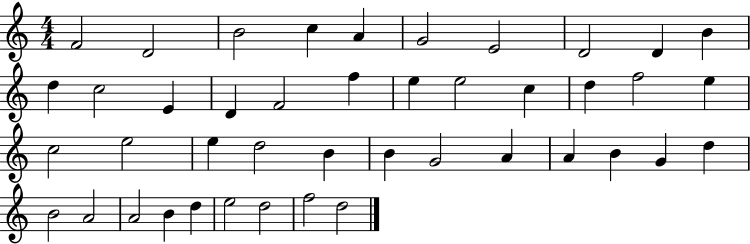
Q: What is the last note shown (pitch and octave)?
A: D5